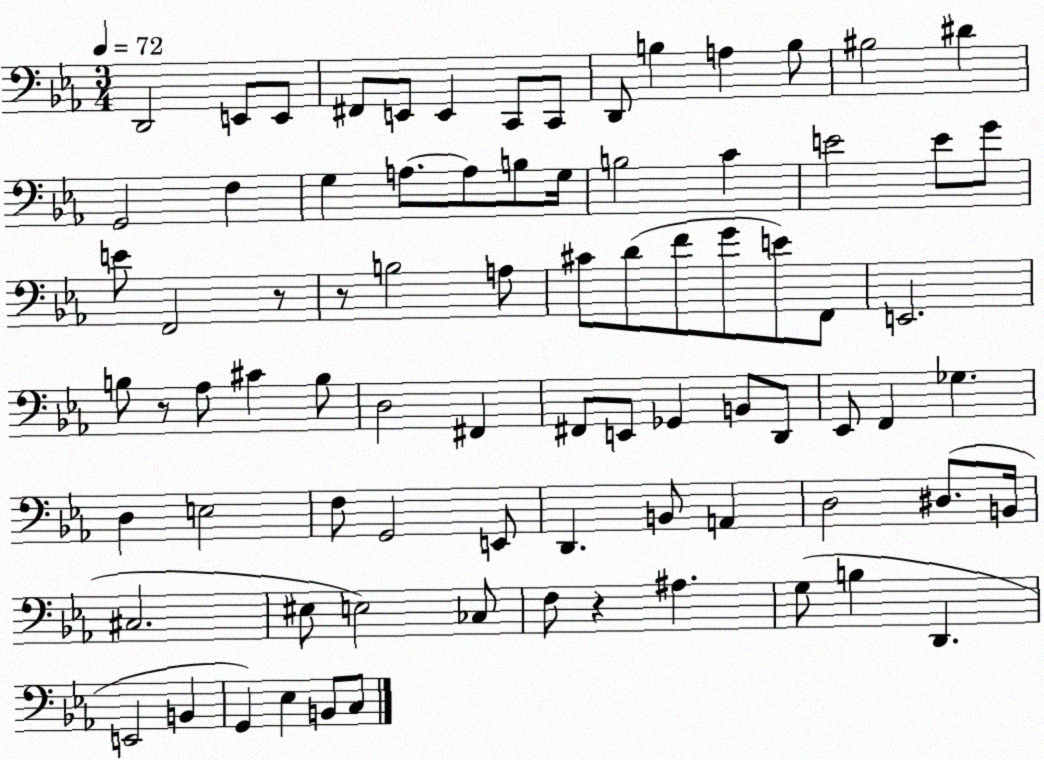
X:1
T:
M:3/4
L:1/8
Q:1/4=72
K:Eb clef=bass
D,,4 =E,, =E,, | ^F,, =E,, =E,,2 C,, C,, | D,, =B,2 =A,2 =B, | ^B,4 ^D2 |
G,,4 F,2 | G,2 =A,3/2- =A, =B, G,/2 | =B,4 C2 | =E4 =E G |
=E F,,4 z | z =B,4 =A, | ^C (D F G =E) F,, | =E,,6 |
=B, z A, ^C2 =B, | D,4 ^F,,2 | ^F,, =E,, _G,,2 =B,, D,, | E,, F,,2 _G,3 |
D,2 =E,4 | F, G,,4 =E,, | D,,3 =B,, =A,,2 | D,4 (^D,3/2 =B,,/2 |
^C,6 | ^E, =E,4) _C, | F, z2 ^A,3 | (G, =B,2 D,,3 |
=E,,4 =B,,2 | G,,2) E,2 =B,, C, |]